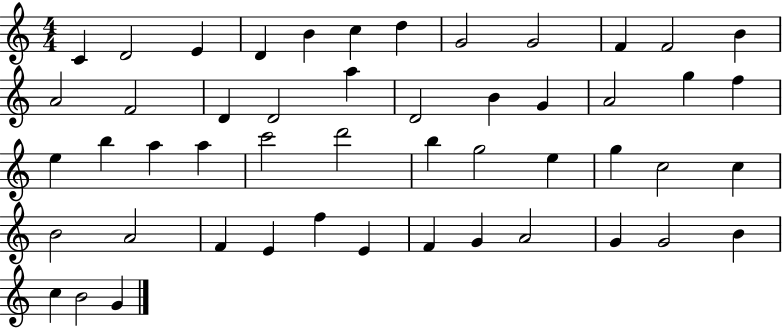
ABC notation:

X:1
T:
M:4/4
L:1/8
K:C
C2 D4 E2 | D2 B2 c2 d2 | G4 G4 | F2 F4 B2 |
A4 F4 | D2 D4 a2 | D4 B2 G2 | A4 g2 f2 |
e2 b2 a2 a2 | c'4 d'4 | b2 g4 e2 | g2 c4 c2 |
B4 A4 | F2 E2 f2 E2 | F2 G2 A4 | G2 G4 B2 |
c2 B4 G2 |]